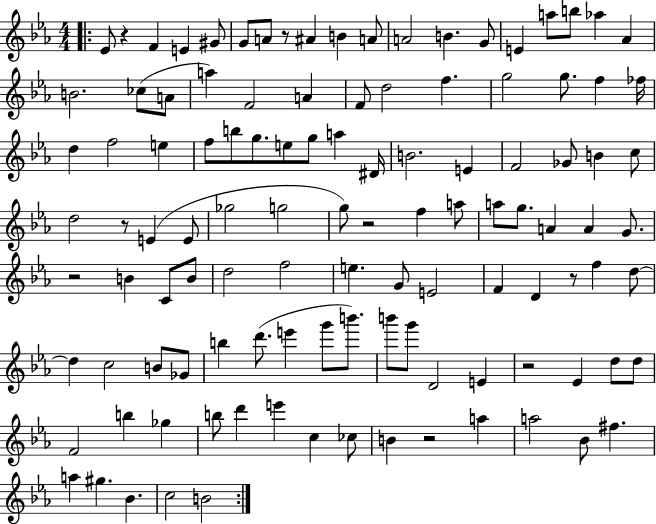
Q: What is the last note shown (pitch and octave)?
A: B4